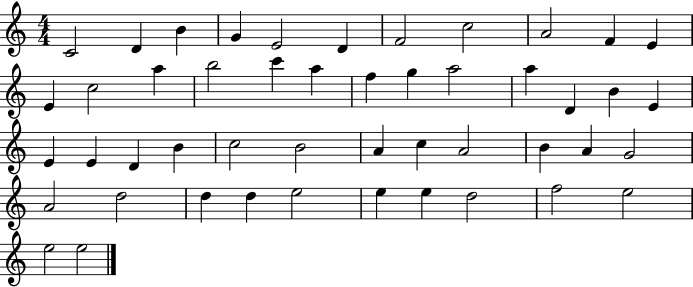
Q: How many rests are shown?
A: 0